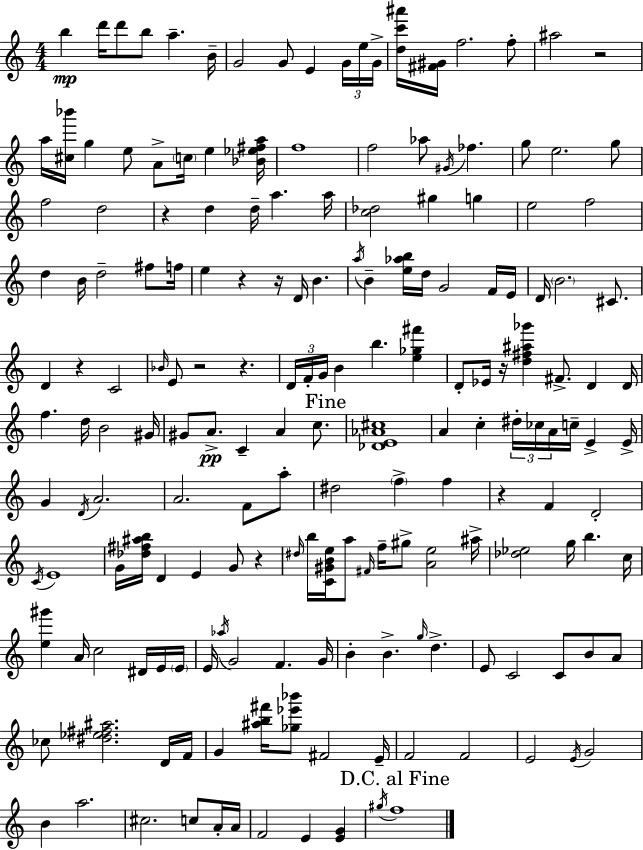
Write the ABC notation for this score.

X:1
T:
M:4/4
L:1/8
K:C
!mp!b2 d'/2 d' b !tenuto!a3 !tenuto!B/2 | G4 G E2 (3G/2 e/2 !accent!G/2 | [dc'^a']/2 [^F^G]/2 =f6 .=f | ^a4 z4 |
a/2 [^c_b']/2 g2 e !accent!A =c/2 e2 [_B_e^fa]/2 | f8 | f4 _a {/^G/2} _f3 | g e6 g |
f4 d4 | z2 d2 !tenuto!d/2 a3 a/2 | [c_d]4 ^g2 =g2 | e4 f4 |
d2 B/2 !tenuto!d4 ^f =f/2 | e2 z2 z/2 D/2 B3 | {/a/2} !tenuto!B2 [e_ab]/2 d/2 G4 F/2 E/2 | D/2 B6 ^C3/2 |
D2 z2 C4 | {_B/2} E z4 z3 | (3D/2 .F/2 G/2 B2 b3 [e_g^f']2 | .D _E/2 z/2 [d^f^a_g']2 !accent!^F3/2 D2 D/2 |
f3 d/2 B4 ^G/2 | ^G !pp!!accent!A3/2 !tenuto!C2 A2 c3/2 "^Fine"| [_DE_A^c]8 | A2 .c2 (3.^d/2 _c/2 A/2 !tenuto!=c/2 !accent!E2 !accent!E/2 |
G2 {/D/2} A6 | A6 F .a | ^d4 !accent!f2 f2 | z2 F2 .D4 |
{/C/2} E8 | G/2 [_d^f^ab]/2 =D2 E2 G z2 | {^d/2} b/2 [C^GBe]/2 a {^F/2} !tenuto!=f/2 !accent!^g [Ae]4 !accent!^a/2 | [_d_e]4 g/2 b3 c/2 |
[e^g']2 A/2 c4 ^D/2 E/2 E/2 | E/2 {/_a/2} G4 F3 G/2 | .B2 !accent!B3 {g/2} !accent!d3 | E C4 C B A |
_c [^d_e^f^a]6 =D/2 =F/2 | G2 [^ab^f']/2 [_g_e'_b'] ^F4 !tenuto!=E/2 | F4 F4 | E4 {/E/2} G4 |
B2 a6 | ^c6 =c .A/2 A/2 | F4 E2 [EG]2 | {/^g/2} f8 "^D.C. al Fine"|]